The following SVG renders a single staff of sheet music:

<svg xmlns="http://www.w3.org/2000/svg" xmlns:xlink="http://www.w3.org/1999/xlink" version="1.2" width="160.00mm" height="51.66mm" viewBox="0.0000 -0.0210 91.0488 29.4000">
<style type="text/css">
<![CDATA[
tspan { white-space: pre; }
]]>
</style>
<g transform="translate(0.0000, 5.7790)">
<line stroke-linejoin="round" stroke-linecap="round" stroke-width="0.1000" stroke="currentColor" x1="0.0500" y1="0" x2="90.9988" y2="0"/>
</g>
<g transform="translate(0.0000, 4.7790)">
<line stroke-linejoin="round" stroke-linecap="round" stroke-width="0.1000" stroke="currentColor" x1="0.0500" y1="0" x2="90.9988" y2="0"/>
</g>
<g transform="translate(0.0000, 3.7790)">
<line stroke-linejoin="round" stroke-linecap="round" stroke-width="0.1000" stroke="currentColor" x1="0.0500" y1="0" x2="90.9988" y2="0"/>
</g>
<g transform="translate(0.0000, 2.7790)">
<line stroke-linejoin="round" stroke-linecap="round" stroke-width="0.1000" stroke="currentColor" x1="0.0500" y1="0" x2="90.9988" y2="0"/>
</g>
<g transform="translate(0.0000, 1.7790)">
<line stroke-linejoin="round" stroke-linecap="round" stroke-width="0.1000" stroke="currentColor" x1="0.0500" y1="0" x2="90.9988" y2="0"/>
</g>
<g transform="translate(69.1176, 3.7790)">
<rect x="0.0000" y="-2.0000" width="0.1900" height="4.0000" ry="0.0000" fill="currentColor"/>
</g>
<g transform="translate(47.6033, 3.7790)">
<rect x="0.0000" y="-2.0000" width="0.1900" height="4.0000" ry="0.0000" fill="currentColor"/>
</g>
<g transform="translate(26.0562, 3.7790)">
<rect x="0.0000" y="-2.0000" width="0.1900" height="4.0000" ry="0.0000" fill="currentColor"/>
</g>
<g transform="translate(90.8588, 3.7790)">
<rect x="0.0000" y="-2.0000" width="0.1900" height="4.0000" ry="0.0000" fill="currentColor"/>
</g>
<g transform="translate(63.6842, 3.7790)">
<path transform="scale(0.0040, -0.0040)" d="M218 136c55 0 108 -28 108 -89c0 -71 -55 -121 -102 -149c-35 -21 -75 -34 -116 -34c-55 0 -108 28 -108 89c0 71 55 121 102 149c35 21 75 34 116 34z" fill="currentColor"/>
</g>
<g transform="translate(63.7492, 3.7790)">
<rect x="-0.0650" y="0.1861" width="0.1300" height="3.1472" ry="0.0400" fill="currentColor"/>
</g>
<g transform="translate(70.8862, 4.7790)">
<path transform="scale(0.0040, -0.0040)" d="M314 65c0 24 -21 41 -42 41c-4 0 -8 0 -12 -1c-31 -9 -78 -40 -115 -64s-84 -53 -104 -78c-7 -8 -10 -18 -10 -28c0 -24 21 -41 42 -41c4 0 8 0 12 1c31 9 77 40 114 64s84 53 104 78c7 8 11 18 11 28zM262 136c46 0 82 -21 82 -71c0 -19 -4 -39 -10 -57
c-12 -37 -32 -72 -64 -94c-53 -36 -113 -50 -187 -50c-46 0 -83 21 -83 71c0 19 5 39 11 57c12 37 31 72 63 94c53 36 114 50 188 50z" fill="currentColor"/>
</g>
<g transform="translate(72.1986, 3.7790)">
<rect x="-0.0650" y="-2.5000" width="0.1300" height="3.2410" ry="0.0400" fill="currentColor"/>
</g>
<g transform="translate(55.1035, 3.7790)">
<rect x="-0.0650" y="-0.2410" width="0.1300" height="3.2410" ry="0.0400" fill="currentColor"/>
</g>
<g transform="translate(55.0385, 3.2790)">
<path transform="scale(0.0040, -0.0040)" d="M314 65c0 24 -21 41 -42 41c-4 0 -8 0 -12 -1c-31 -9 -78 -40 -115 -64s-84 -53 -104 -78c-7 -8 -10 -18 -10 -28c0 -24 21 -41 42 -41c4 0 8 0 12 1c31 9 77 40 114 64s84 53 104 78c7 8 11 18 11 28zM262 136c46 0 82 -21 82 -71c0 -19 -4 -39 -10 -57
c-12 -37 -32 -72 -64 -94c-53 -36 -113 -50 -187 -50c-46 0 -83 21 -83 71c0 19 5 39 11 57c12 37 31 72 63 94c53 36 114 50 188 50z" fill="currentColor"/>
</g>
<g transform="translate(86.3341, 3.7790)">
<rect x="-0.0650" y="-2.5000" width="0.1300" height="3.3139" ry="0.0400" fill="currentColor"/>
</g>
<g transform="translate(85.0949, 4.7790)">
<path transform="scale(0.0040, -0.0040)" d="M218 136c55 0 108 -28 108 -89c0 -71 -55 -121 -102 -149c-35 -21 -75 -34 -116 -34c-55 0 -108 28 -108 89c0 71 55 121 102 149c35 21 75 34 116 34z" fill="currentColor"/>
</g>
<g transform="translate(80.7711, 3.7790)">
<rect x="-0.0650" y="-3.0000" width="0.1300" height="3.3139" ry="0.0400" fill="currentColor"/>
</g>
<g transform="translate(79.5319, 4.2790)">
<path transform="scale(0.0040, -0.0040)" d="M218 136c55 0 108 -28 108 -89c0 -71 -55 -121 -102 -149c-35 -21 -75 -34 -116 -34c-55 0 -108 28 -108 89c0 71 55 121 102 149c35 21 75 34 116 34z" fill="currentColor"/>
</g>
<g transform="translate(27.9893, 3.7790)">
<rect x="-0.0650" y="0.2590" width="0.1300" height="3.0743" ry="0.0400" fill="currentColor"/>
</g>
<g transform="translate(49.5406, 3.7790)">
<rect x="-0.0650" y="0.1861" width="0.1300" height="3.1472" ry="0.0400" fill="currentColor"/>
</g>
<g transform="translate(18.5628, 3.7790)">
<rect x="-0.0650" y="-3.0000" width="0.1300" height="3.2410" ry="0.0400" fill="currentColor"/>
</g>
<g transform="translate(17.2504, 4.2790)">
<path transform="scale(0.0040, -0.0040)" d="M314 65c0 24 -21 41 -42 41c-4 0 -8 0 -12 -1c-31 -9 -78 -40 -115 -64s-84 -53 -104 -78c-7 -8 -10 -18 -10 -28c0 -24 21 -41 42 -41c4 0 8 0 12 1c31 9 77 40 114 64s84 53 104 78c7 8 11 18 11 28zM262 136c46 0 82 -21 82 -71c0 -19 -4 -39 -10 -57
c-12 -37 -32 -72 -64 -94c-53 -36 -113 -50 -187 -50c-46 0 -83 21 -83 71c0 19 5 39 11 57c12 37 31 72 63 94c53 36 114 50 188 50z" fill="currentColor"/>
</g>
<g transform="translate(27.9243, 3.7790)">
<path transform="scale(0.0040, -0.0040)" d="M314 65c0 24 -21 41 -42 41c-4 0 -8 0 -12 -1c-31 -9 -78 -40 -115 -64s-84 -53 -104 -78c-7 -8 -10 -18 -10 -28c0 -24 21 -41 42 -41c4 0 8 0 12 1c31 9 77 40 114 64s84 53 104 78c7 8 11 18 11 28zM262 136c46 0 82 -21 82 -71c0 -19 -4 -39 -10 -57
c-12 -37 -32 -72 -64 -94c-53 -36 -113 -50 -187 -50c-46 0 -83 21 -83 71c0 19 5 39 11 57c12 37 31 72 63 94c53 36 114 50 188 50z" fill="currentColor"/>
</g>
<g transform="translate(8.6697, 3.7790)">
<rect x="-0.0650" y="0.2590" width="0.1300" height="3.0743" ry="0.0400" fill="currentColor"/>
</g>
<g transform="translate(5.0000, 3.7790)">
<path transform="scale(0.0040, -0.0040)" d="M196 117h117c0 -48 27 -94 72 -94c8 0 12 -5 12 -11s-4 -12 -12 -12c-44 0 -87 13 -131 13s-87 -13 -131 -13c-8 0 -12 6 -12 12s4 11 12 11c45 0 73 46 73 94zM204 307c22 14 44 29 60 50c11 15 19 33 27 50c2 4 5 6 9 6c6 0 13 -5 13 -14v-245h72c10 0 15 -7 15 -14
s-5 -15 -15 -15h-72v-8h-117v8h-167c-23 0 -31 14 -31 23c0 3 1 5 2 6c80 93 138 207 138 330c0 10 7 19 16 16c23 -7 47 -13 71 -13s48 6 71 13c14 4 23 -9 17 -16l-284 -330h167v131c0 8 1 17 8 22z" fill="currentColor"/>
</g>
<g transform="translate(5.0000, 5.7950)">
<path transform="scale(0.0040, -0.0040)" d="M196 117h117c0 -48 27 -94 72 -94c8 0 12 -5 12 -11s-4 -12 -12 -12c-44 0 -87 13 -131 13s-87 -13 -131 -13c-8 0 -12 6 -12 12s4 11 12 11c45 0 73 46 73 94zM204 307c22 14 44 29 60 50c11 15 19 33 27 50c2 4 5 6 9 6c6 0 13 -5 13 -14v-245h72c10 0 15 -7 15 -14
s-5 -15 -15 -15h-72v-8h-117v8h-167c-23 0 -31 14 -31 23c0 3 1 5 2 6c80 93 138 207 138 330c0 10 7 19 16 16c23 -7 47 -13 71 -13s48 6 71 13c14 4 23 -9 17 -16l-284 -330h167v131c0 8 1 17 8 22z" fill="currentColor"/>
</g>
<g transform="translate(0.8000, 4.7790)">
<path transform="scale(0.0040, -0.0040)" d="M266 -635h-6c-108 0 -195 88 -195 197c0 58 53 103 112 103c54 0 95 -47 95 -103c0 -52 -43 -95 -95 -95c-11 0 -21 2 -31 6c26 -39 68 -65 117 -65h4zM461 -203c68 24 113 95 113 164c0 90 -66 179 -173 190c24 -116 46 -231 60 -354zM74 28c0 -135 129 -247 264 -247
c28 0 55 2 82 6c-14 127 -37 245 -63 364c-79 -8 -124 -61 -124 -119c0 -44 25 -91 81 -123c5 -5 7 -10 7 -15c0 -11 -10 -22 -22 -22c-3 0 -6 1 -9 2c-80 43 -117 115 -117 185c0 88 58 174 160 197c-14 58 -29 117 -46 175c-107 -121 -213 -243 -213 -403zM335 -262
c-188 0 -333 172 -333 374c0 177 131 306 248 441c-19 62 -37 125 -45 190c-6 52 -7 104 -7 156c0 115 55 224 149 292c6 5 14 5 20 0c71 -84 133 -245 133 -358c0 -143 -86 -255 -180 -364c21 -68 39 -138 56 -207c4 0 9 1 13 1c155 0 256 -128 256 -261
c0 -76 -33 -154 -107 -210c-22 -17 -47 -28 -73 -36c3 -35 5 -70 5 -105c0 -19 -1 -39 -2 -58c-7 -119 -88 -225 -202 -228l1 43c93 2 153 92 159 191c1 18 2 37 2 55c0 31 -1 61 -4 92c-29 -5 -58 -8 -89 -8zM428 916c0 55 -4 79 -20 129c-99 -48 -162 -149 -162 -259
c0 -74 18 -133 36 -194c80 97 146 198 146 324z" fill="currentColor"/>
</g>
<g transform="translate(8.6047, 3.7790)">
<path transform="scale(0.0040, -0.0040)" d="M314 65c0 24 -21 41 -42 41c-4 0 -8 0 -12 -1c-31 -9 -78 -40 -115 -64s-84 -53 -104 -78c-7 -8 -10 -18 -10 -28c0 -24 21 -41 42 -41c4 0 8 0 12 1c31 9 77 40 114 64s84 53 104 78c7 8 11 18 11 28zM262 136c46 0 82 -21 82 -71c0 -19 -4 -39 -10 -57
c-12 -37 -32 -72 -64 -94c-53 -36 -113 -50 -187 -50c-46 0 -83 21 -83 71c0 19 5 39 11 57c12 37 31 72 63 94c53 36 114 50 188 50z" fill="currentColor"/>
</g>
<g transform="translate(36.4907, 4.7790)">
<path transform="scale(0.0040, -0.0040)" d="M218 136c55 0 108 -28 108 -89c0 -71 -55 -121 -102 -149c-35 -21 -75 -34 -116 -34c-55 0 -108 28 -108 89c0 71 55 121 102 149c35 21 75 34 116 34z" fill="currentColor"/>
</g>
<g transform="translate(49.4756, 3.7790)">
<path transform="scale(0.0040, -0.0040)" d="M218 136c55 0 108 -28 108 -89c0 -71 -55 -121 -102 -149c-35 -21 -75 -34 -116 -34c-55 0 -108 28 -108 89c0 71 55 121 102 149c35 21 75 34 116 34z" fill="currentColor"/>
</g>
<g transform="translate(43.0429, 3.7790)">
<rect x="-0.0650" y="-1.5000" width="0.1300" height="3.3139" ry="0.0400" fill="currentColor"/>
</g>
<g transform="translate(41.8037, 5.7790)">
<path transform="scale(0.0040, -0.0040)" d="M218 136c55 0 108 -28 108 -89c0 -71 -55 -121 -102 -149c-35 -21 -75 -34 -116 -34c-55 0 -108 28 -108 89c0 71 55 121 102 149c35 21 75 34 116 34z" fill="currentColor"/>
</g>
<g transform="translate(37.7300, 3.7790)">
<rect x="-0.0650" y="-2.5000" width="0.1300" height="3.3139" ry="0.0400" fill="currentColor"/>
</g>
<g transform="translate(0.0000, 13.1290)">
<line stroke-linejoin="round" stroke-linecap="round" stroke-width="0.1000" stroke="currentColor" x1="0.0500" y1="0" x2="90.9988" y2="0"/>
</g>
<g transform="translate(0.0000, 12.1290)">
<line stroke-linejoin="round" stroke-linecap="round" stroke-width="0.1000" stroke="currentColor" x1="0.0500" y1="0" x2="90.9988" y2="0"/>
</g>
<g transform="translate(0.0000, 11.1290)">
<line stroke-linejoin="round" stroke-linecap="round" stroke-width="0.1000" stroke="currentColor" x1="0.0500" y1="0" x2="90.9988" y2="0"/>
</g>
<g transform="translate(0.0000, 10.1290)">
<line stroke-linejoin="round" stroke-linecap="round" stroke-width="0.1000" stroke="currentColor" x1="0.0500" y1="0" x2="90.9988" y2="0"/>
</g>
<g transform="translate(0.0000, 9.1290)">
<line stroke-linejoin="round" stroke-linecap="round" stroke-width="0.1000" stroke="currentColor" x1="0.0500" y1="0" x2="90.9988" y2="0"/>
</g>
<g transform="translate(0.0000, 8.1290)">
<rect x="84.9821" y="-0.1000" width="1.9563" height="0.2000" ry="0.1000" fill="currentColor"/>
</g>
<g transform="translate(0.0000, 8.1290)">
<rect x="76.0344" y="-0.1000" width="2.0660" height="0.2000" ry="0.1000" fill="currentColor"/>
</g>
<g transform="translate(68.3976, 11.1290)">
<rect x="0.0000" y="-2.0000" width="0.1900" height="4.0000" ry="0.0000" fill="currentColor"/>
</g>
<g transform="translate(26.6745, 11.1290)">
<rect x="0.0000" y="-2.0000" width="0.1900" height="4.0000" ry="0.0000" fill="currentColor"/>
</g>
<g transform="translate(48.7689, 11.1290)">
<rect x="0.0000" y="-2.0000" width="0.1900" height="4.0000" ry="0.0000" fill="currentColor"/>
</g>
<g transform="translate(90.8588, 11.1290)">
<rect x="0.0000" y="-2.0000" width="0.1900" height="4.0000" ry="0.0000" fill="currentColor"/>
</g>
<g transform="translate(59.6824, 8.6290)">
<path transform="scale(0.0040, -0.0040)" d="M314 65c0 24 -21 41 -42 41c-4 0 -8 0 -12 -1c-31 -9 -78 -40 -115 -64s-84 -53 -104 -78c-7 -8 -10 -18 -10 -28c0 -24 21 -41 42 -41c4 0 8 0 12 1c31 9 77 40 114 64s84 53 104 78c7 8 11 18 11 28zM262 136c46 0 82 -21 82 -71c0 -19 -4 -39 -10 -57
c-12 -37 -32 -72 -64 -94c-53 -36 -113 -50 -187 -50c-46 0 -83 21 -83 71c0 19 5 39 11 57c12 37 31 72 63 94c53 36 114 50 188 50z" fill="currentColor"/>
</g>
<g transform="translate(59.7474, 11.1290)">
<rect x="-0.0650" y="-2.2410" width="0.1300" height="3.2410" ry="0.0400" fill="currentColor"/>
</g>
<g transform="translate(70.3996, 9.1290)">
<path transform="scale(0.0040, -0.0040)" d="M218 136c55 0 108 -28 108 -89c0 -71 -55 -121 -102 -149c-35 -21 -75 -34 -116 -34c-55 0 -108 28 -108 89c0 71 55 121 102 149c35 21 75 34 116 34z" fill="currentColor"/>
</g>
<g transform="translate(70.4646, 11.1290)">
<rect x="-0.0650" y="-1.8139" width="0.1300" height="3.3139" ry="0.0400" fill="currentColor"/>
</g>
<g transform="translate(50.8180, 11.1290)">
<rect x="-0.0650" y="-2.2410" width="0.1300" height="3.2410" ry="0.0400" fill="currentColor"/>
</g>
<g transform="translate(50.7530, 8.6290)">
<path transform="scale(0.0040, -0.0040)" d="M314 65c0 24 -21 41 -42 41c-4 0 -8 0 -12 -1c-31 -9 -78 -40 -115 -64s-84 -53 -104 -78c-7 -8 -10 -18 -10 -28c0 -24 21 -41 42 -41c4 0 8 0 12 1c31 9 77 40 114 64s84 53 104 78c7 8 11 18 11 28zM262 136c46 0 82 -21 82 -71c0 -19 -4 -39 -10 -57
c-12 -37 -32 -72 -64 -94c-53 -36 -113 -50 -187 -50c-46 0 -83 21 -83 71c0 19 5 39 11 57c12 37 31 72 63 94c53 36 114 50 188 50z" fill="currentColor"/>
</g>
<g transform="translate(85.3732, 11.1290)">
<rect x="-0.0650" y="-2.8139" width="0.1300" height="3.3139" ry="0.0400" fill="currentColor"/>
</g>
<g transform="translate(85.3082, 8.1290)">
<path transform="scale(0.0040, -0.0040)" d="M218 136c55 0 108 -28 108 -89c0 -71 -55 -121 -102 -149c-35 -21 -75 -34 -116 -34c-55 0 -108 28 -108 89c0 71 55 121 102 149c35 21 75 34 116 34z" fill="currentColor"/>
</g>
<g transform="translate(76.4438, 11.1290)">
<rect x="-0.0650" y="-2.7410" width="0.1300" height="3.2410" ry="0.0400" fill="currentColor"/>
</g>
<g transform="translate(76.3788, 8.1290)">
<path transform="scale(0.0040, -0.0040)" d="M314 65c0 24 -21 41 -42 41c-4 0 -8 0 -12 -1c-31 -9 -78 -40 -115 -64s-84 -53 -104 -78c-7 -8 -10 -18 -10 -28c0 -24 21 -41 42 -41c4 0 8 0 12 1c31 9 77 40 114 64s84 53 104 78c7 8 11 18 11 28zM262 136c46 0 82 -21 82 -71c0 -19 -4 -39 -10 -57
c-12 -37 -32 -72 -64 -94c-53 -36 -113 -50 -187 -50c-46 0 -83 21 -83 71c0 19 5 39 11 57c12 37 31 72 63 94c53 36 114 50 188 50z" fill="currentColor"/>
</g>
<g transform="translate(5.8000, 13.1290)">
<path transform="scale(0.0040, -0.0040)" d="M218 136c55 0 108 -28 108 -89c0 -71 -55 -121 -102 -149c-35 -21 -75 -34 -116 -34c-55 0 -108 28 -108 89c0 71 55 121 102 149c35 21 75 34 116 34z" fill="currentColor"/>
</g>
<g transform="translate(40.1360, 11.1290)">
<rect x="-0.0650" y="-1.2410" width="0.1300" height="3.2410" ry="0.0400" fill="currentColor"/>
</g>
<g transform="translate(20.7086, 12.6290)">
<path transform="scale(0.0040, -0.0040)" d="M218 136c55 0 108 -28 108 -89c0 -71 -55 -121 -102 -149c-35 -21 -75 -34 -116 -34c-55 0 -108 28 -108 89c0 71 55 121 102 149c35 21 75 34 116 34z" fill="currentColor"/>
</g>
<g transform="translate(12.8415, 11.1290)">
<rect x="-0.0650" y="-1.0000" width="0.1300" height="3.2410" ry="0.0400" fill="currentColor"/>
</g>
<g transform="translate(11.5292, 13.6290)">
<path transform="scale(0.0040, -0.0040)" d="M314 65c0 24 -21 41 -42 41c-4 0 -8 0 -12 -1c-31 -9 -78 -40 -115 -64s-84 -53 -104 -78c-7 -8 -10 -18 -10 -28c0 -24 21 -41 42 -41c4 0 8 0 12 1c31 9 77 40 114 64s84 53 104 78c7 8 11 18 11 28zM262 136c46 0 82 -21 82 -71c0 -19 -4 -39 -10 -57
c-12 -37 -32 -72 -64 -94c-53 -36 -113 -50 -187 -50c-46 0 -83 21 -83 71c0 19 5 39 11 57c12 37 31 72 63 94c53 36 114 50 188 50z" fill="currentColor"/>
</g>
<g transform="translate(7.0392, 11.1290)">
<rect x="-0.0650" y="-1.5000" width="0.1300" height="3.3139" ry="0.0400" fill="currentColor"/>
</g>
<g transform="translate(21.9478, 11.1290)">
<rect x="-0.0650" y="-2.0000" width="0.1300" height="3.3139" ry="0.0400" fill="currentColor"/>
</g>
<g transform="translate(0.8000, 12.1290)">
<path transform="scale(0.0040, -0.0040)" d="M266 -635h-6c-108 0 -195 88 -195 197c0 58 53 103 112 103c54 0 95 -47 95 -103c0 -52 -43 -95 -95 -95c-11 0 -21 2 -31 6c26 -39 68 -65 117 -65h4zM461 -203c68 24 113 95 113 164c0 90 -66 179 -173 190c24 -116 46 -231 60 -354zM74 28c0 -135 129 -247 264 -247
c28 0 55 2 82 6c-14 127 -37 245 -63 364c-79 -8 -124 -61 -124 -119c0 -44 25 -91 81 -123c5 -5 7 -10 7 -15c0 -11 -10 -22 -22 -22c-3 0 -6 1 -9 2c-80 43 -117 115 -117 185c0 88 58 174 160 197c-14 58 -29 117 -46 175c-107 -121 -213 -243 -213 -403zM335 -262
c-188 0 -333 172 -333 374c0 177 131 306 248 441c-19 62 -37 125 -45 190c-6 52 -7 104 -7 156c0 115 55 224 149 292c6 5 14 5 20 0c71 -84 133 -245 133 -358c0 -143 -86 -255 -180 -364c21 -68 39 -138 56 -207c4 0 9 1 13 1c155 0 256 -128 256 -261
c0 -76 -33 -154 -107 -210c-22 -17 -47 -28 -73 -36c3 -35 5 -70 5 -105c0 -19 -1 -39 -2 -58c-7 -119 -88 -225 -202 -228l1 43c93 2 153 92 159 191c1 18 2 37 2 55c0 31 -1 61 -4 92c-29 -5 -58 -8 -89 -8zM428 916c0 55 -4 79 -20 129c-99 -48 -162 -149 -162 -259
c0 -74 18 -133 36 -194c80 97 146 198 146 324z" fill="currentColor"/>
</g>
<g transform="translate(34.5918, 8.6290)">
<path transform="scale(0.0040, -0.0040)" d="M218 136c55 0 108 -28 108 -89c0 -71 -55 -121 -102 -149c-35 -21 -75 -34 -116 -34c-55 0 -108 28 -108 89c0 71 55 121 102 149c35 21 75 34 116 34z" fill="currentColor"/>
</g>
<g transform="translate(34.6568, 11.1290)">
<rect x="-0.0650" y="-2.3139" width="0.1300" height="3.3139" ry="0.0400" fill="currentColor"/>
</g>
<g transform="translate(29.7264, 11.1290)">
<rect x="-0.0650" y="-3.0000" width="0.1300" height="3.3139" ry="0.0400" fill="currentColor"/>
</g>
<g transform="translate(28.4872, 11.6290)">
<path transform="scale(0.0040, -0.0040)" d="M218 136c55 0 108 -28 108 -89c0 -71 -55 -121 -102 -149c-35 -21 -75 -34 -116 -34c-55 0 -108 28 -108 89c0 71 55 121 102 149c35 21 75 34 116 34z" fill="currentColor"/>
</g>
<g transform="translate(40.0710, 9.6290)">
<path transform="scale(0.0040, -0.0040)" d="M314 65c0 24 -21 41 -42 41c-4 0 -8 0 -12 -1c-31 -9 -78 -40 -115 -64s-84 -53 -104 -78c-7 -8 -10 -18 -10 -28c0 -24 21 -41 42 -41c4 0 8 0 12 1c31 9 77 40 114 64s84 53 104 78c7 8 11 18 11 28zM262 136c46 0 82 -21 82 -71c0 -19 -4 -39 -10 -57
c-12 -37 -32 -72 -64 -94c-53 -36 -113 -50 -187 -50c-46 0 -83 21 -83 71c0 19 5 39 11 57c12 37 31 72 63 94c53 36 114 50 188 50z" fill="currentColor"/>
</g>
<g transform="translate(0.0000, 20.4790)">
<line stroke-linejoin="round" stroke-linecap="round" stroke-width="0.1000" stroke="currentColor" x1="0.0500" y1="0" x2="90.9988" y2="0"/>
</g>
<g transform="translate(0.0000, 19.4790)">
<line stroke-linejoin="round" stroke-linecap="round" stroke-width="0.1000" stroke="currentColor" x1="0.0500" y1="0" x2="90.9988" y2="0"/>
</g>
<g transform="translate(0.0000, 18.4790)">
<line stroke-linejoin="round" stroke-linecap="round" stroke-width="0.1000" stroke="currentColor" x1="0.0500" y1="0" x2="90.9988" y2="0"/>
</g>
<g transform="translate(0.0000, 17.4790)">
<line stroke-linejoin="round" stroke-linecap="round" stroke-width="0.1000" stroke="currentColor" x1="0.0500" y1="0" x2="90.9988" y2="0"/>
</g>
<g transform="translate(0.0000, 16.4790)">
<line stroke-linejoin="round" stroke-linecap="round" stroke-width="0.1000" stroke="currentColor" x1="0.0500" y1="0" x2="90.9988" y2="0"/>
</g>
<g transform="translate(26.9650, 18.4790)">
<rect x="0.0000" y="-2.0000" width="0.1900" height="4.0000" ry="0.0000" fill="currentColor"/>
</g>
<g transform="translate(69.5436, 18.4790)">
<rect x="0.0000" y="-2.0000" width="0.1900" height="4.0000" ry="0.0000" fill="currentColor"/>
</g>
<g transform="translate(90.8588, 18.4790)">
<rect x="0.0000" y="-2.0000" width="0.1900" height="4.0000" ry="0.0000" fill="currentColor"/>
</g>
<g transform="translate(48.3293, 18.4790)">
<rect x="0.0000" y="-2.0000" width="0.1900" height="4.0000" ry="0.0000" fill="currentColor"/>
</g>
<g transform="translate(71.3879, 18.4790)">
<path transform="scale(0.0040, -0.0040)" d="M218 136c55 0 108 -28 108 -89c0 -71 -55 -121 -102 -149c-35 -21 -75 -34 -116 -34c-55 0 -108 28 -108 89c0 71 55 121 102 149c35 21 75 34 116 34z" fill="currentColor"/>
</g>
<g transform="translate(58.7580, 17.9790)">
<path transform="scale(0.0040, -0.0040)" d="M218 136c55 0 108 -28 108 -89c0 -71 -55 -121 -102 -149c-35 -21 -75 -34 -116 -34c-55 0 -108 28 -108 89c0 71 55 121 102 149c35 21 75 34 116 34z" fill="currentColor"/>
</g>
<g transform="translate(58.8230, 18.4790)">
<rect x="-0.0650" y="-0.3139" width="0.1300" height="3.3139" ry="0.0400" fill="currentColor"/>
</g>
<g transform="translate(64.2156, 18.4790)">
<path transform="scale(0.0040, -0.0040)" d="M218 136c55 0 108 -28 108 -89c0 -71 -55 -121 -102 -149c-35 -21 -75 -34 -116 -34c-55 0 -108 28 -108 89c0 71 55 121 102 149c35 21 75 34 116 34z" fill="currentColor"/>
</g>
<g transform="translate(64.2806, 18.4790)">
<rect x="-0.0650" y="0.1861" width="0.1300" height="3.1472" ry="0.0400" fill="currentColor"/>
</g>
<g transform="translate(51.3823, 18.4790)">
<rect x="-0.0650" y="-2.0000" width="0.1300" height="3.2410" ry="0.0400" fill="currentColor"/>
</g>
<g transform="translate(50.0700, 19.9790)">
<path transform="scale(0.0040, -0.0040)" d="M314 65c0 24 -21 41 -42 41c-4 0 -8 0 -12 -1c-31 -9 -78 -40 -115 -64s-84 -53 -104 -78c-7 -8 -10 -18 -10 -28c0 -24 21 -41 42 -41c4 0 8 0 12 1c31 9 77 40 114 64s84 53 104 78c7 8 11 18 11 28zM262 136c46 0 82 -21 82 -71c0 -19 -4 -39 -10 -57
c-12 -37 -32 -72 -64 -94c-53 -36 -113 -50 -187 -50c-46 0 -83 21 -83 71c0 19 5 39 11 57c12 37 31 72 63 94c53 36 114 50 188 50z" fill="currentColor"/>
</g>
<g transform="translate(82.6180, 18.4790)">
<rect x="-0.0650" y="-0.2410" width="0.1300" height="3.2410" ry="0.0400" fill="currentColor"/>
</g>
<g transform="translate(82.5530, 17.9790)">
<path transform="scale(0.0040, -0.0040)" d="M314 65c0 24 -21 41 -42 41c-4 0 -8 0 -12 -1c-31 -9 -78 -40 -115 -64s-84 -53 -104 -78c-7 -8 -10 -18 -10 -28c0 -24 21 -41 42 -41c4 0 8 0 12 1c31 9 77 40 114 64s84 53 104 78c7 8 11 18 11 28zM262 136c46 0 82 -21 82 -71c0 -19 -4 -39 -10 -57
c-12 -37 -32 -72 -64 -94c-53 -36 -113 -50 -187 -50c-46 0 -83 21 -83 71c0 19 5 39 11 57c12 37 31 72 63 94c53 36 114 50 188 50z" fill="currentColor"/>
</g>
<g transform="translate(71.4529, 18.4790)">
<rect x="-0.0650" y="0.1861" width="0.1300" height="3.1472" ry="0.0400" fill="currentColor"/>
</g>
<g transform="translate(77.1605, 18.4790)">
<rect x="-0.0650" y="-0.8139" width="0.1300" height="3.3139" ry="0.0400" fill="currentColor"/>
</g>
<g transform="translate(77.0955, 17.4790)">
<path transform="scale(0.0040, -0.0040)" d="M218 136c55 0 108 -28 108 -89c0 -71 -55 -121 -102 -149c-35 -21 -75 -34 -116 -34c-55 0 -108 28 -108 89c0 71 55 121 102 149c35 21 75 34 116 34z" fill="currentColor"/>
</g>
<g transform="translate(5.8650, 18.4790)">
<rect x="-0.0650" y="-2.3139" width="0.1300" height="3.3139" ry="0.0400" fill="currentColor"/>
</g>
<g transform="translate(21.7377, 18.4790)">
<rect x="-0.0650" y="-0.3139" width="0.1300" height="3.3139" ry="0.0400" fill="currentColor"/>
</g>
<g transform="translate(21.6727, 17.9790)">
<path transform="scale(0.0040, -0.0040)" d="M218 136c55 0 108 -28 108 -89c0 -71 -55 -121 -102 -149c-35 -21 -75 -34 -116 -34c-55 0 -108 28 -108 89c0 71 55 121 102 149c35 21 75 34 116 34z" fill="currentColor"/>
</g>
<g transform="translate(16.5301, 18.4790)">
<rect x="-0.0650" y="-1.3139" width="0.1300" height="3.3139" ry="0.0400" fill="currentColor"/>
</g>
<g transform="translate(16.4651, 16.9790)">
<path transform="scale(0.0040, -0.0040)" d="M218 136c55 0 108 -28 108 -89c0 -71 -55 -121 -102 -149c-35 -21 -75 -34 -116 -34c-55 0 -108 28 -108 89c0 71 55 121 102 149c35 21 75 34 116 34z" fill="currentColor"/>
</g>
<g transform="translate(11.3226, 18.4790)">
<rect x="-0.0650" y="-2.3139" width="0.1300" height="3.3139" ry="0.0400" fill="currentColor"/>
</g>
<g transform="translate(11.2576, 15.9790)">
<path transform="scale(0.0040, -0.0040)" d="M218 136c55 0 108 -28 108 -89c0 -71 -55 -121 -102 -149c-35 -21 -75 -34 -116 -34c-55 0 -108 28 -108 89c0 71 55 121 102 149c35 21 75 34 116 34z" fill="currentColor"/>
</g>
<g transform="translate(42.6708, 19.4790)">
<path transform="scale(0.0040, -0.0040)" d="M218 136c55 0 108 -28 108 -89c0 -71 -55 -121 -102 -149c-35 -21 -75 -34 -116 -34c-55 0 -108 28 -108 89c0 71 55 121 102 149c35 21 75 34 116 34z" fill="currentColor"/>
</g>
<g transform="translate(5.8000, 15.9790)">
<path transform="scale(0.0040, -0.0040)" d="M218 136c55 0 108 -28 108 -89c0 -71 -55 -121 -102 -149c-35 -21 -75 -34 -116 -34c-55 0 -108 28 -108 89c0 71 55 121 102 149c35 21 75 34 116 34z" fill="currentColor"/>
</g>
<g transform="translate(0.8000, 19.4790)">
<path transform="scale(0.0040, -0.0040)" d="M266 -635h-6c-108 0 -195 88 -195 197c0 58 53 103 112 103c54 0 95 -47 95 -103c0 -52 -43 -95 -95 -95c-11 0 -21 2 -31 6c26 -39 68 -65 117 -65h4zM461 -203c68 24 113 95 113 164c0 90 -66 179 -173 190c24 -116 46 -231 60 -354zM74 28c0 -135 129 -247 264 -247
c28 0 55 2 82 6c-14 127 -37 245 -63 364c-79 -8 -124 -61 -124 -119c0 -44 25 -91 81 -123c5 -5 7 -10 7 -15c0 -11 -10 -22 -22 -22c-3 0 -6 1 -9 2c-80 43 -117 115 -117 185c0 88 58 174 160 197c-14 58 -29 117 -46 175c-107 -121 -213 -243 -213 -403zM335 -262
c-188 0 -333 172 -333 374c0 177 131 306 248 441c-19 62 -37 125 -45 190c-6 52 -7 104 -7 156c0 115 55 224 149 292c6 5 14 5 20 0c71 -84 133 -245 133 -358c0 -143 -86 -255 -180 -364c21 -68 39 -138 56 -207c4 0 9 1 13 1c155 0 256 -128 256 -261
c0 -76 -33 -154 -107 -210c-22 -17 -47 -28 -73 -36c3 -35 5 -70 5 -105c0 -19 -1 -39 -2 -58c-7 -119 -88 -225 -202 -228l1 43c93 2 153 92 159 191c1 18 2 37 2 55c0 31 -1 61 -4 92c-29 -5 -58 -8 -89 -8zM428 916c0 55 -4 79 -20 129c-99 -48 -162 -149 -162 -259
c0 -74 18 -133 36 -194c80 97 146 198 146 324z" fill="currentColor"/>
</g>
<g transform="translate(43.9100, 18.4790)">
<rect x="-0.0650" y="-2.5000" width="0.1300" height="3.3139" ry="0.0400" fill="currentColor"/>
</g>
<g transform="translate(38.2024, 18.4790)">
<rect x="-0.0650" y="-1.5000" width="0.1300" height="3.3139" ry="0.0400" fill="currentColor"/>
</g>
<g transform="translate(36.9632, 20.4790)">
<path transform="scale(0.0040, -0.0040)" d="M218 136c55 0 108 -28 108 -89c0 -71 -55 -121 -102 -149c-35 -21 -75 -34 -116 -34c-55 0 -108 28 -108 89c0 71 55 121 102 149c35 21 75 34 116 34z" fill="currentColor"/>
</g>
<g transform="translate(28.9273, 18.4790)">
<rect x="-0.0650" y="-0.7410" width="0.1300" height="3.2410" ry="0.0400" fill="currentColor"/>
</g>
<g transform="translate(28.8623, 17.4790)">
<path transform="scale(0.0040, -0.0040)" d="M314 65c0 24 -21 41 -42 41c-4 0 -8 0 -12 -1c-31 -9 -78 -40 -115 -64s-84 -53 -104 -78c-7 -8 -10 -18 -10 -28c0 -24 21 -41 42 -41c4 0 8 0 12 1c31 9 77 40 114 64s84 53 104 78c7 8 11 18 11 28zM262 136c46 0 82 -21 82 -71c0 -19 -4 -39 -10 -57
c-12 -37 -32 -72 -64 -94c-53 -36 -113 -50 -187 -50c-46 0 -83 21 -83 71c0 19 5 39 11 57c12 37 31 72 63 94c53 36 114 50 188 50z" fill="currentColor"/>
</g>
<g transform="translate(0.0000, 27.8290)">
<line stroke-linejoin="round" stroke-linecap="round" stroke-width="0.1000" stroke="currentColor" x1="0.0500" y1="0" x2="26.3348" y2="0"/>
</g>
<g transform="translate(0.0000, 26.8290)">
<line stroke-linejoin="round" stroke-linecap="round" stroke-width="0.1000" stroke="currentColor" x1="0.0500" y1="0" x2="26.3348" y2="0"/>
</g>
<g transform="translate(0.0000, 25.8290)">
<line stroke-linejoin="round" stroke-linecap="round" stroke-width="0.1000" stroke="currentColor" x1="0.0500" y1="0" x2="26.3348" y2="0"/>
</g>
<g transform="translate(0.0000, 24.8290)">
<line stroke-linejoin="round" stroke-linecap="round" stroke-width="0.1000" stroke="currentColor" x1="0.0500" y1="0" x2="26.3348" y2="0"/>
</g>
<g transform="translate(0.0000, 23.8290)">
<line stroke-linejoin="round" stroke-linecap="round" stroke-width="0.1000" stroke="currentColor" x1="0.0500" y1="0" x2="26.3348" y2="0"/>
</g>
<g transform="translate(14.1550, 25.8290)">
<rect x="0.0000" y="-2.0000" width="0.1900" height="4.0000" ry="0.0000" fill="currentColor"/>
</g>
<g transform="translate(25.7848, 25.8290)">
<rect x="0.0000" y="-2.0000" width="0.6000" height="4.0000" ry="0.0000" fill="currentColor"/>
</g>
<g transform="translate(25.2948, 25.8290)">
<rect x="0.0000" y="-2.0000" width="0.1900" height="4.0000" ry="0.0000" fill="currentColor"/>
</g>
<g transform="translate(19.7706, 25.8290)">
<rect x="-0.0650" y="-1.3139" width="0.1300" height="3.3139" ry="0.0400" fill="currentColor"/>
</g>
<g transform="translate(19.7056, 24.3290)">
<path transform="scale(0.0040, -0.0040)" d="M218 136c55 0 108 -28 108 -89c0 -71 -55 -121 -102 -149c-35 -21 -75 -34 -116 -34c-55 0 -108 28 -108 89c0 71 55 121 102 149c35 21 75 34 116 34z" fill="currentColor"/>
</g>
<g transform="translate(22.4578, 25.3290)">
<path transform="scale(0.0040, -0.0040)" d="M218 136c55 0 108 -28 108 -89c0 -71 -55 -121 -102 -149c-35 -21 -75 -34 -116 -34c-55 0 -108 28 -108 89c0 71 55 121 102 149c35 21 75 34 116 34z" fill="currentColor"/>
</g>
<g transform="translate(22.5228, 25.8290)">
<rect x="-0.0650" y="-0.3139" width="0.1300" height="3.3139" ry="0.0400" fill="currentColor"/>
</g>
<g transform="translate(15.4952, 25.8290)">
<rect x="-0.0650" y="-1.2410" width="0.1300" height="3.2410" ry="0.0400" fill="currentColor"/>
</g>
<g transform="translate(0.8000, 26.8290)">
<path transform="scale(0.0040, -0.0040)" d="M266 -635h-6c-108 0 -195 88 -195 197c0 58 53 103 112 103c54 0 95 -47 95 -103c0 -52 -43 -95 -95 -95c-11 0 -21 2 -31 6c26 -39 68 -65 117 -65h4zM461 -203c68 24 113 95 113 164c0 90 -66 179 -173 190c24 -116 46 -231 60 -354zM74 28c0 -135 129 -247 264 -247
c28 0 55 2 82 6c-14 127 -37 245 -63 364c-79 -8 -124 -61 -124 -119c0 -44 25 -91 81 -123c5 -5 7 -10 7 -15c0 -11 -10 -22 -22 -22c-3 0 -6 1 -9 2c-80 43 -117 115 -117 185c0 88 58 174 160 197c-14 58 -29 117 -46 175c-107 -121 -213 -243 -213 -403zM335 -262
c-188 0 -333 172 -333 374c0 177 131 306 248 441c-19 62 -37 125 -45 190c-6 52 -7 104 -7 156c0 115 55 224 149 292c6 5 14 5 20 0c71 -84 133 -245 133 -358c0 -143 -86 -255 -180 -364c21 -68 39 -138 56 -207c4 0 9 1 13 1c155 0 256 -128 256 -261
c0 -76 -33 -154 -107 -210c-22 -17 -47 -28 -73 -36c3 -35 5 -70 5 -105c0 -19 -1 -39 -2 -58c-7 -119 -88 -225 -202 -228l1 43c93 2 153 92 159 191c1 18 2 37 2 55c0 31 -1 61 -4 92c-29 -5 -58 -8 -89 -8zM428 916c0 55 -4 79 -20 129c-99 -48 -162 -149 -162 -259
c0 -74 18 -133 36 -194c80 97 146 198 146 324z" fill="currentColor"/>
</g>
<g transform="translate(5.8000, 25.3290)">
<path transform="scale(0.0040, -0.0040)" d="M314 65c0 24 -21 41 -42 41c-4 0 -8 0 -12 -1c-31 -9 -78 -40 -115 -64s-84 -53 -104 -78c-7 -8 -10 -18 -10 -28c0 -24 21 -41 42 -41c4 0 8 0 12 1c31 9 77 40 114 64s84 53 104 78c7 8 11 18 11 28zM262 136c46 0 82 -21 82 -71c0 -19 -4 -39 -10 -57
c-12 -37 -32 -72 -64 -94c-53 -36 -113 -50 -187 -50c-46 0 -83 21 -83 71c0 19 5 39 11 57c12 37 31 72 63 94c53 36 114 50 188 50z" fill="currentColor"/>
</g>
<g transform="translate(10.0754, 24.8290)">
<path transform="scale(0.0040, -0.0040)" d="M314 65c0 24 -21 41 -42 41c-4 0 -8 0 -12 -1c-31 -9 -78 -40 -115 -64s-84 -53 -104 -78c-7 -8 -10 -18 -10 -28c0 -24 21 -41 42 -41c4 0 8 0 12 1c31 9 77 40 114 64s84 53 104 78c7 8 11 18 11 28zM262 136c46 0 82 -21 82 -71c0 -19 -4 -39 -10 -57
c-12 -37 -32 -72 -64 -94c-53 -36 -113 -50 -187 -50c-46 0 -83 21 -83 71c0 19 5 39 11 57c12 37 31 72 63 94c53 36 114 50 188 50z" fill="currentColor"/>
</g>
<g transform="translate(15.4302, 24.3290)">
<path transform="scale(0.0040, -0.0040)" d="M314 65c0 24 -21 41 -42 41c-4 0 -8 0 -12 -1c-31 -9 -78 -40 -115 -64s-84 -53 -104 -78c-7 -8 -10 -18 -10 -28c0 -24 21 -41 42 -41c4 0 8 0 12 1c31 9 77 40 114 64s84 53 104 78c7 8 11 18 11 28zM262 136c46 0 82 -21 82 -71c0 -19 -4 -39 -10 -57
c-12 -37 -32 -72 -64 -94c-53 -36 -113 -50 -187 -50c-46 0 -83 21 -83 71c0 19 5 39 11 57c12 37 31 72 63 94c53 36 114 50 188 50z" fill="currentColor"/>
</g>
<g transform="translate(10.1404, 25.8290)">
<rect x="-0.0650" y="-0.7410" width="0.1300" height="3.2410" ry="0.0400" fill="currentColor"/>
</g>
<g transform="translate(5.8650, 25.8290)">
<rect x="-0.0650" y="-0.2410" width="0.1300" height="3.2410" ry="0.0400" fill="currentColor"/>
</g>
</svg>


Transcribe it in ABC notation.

X:1
T:
M:4/4
L:1/8
K:C
B4 A4 | B4 G2 E2 | B2 c4 B2 | G4 A2 G2 |
E2 D4 F2 | A2 g2 e4 | g4 g4 | f2 a4 a2 |
g2 g2 e2 c2 | d4 E2 G2 | F4 c2 B2 | B2 d2 c4 |
c4 d4 | e4 e2 c2 |]